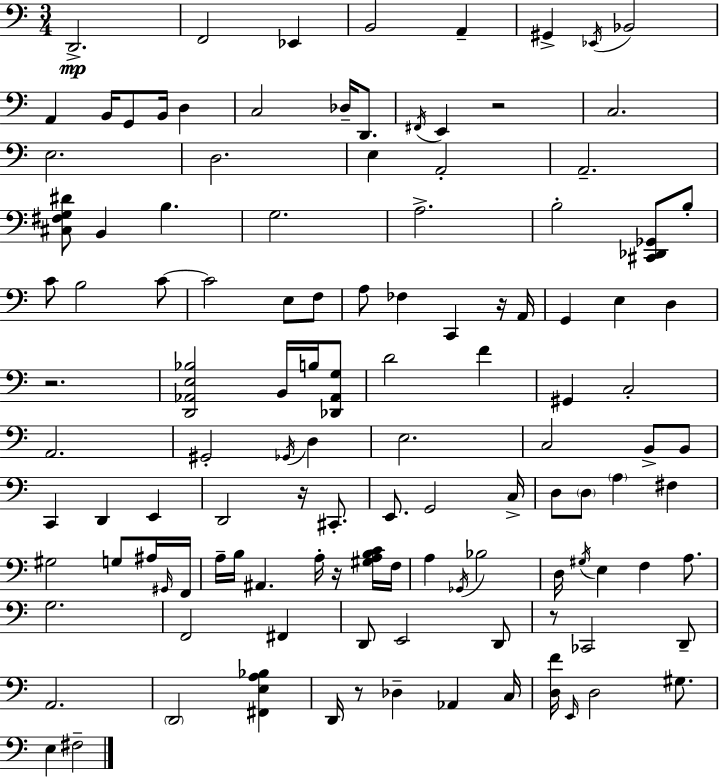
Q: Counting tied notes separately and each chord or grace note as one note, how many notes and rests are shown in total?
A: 120